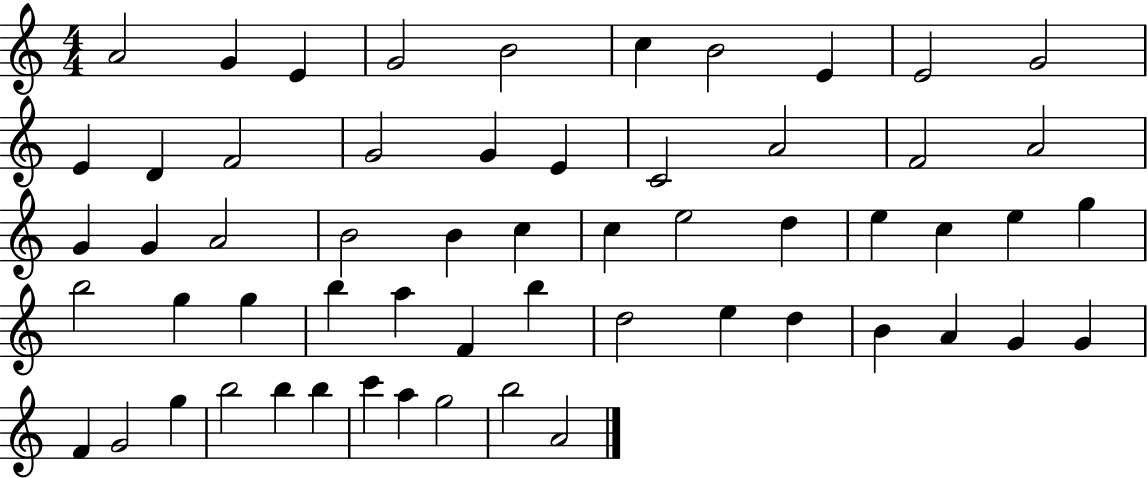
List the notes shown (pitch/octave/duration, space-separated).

A4/h G4/q E4/q G4/h B4/h C5/q B4/h E4/q E4/h G4/h E4/q D4/q F4/h G4/h G4/q E4/q C4/h A4/h F4/h A4/h G4/q G4/q A4/h B4/h B4/q C5/q C5/q E5/h D5/q E5/q C5/q E5/q G5/q B5/h G5/q G5/q B5/q A5/q F4/q B5/q D5/h E5/q D5/q B4/q A4/q G4/q G4/q F4/q G4/h G5/q B5/h B5/q B5/q C6/q A5/q G5/h B5/h A4/h